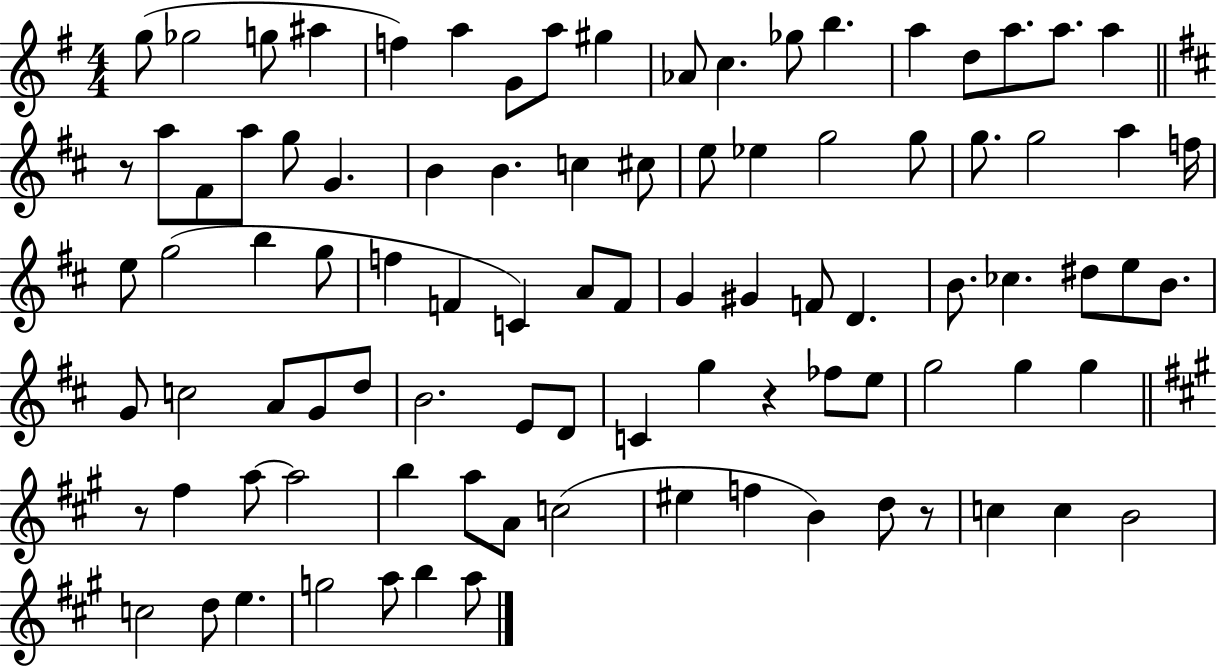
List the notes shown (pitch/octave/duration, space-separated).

G5/e Gb5/h G5/e A#5/q F5/q A5/q G4/e A5/e G#5/q Ab4/e C5/q. Gb5/e B5/q. A5/q D5/e A5/e. A5/e. A5/q R/e A5/e F#4/e A5/e G5/e G4/q. B4/q B4/q. C5/q C#5/e E5/e Eb5/q G5/h G5/e G5/e. G5/h A5/q F5/s E5/e G5/h B5/q G5/e F5/q F4/q C4/q A4/e F4/e G4/q G#4/q F4/e D4/q. B4/e. Cb5/q. D#5/e E5/e B4/e. G4/e C5/h A4/e G4/e D5/e B4/h. E4/e D4/e C4/q G5/q R/q Fb5/e E5/e G5/h G5/q G5/q R/e F#5/q A5/e A5/h B5/q A5/e A4/e C5/h E#5/q F5/q B4/q D5/e R/e C5/q C5/q B4/h C5/h D5/e E5/q. G5/h A5/e B5/q A5/e